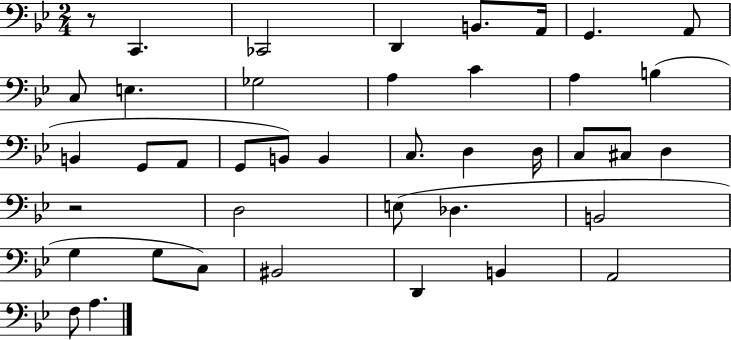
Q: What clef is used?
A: bass